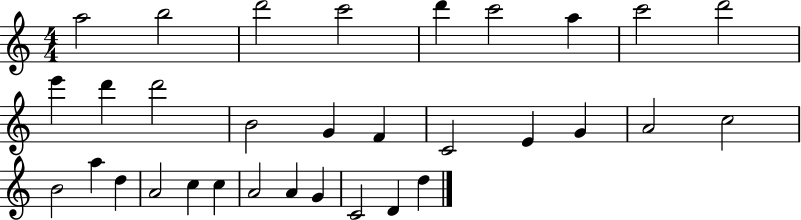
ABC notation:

X:1
T:
M:4/4
L:1/8
K:C
a4 b4 | d'4 c'4 | d'2 c'4 a2 | c'4 d'4 |
e'2 d'2 d'4 | B4 G2 F2 | C4 E2 G2 | A4 c4 |
B4 a2 d2 | A4 c2 c2 | A4 A2 G2 | C4 D2 d2 |]